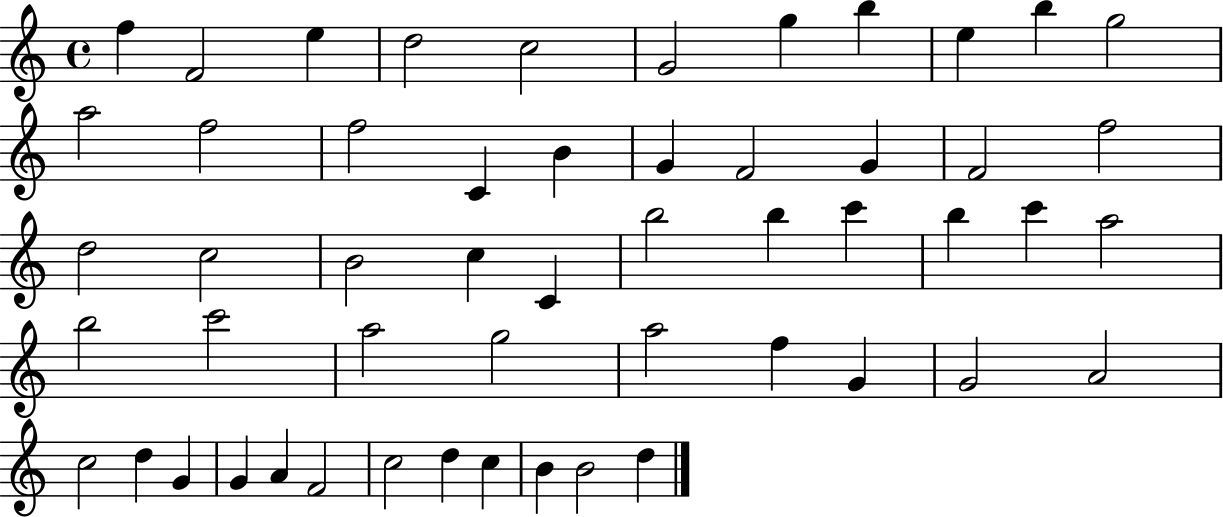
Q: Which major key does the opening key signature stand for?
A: C major